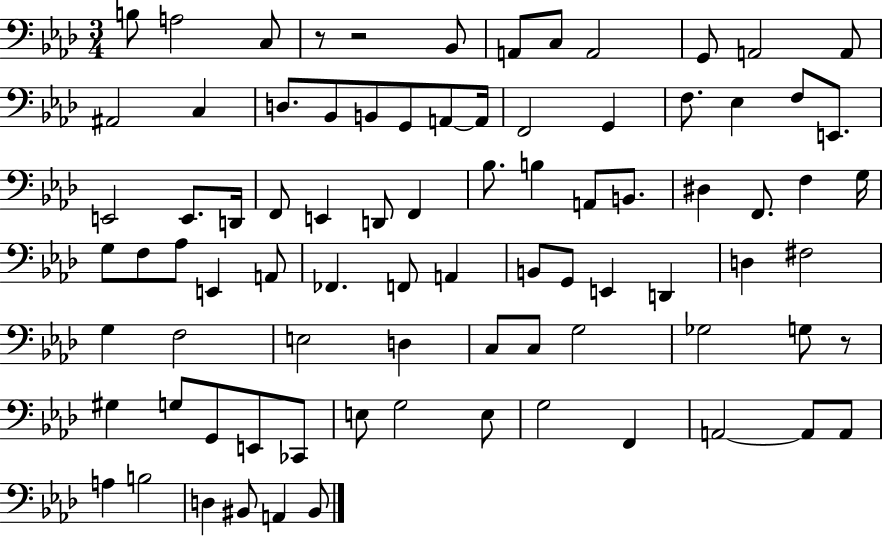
{
  \clef bass
  \numericTimeSignature
  \time 3/4
  \key aes \major
  b8 a2 c8 | r8 r2 bes,8 | a,8 c8 a,2 | g,8 a,2 a,8 | \break ais,2 c4 | d8. bes,8 b,8 g,8 a,8~ a,16 | f,2 g,4 | f8. ees4 f8 e,8. | \break e,2 e,8. d,16 | f,8 e,4 d,8 f,4 | bes8. b4 a,8 b,8. | dis4 f,8. f4 g16 | \break g8 f8 aes8 e,4 a,8 | fes,4. f,8 a,4 | b,8 g,8 e,4 d,4 | d4 fis2 | \break g4 f2 | e2 d4 | c8 c8 g2 | ges2 g8 r8 | \break gis4 g8 g,8 e,8 ces,8 | e8 g2 e8 | g2 f,4 | a,2~ a,8 a,8 | \break a4 b2 | d4 bis,8 a,4 bis,8 | \bar "|."
}